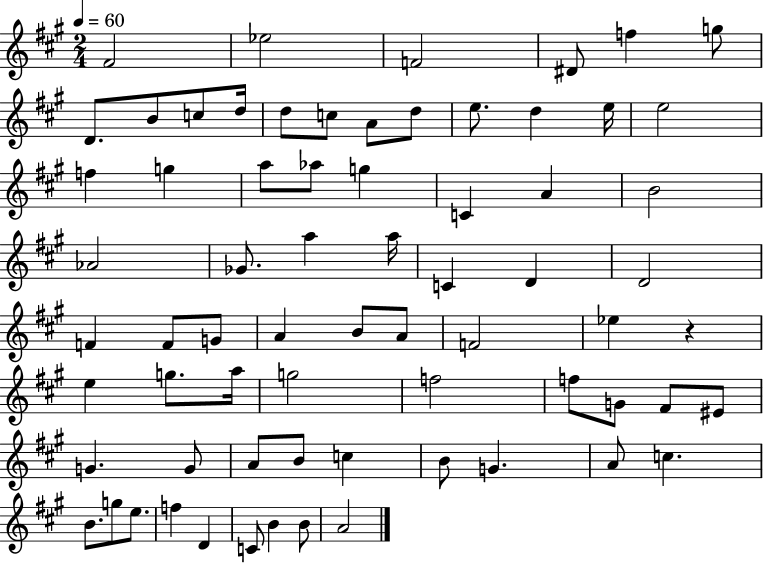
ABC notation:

X:1
T:
M:2/4
L:1/8
Q:1/4=60
K:A
F4 | _e4 | =F4 | ^D =f2 =g |
D3/2 B =c d/2 | d =c A d | e3/2 d2 e/2 | e4 |
=f2 =g2 | a _a =g2 | =C2 A2 | B4 |
_A4 | _G3/2 a2 a/2 | =C2 D2 | D4 |
=F2 =F =G | A2 B A | =F4 | _e2 z2 |
e2 =g3/2 a/2 | =g4 | =f4 | =f =G ^F ^E |
=G3 =G | A B =c2 | B =G3 | A =c3 |
B3/2 =g e3/2 | =f2 D2 | =C B2 B | A4 |]